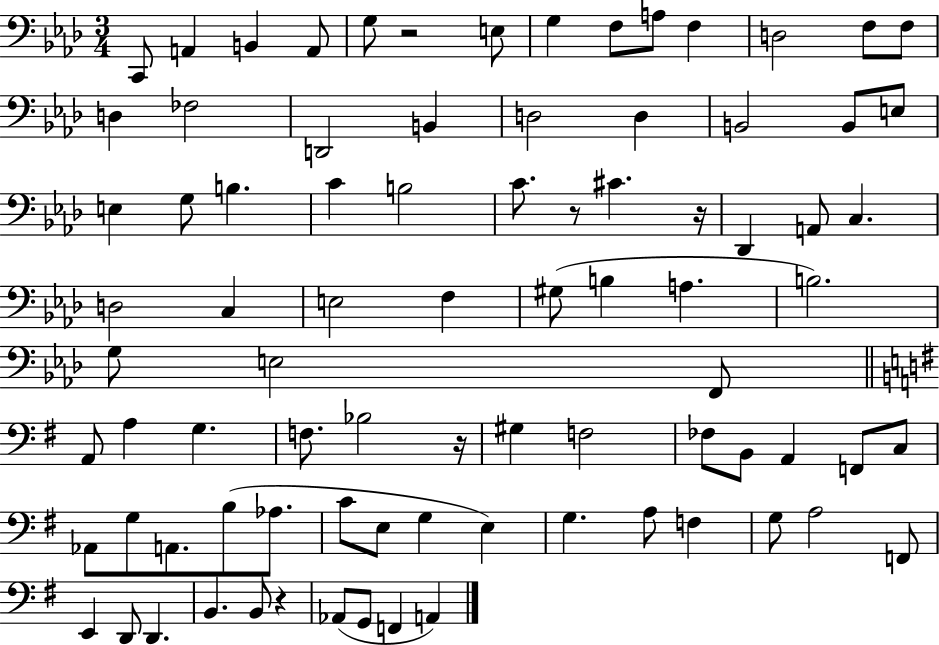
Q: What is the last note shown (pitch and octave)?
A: A2